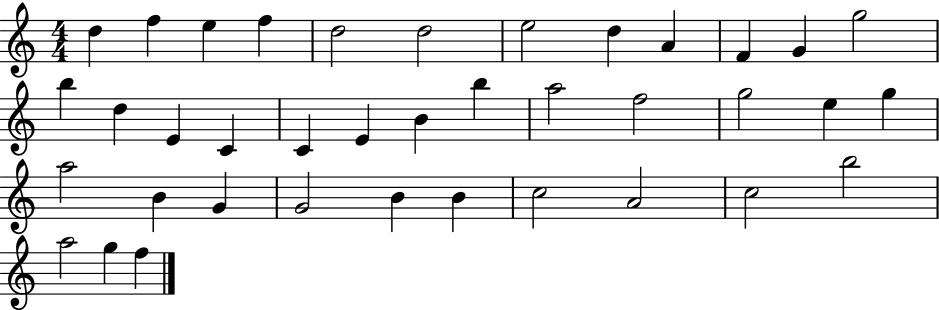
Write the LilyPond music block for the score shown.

{
  \clef treble
  \numericTimeSignature
  \time 4/4
  \key c \major
  d''4 f''4 e''4 f''4 | d''2 d''2 | e''2 d''4 a'4 | f'4 g'4 g''2 | \break b''4 d''4 e'4 c'4 | c'4 e'4 b'4 b''4 | a''2 f''2 | g''2 e''4 g''4 | \break a''2 b'4 g'4 | g'2 b'4 b'4 | c''2 a'2 | c''2 b''2 | \break a''2 g''4 f''4 | \bar "|."
}